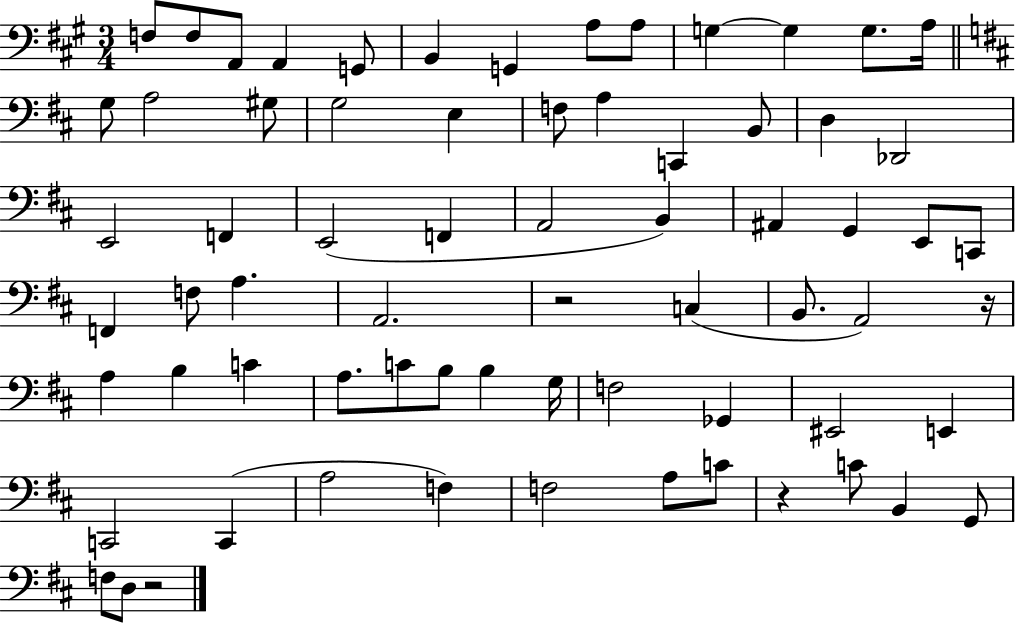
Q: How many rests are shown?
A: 4